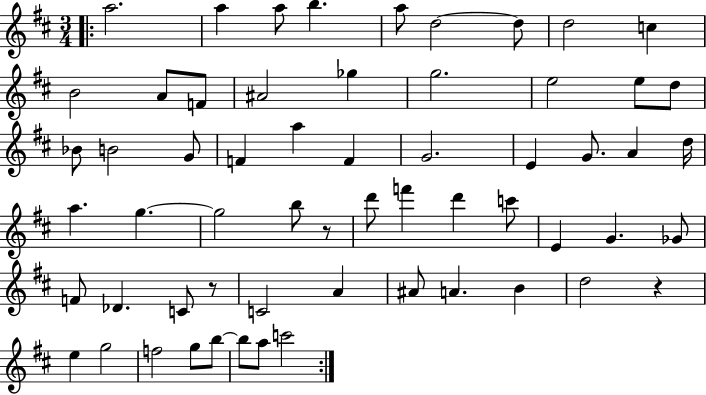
X:1
T:
M:3/4
L:1/8
K:D
|: a6 | a2 a b3 | a d4- d | d4 =c2 |
B4 A =F | ^A4 _g2 | g6 | e4 e d |
_B =B4 G | =F2 a2 =F2 | G6 | E2 G3/2 A2 d/2 |
a3 g3- | g4 b z | d' =f'2 d'2 =c' | E2 G3 _G |
=F _D3 =C z | =C4 A2 | ^A =A3 B2 | d4 z2 |
e2 g4 | =f4 g b- | b a =c'4 :|